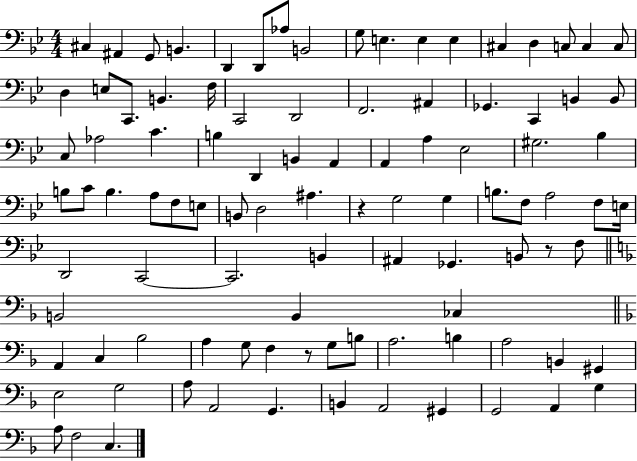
{
  \clef bass
  \numericTimeSignature
  \time 4/4
  \key bes \major
  cis4 ais,4 g,8 b,4. | d,4 d,8 aes8 b,2 | g8 e4. e4 e4 | cis4 d4 c8 c4 c8 | \break d4 e8 c,8. b,4. f16 | c,2 d,2 | f,2. ais,4 | ges,4. c,4 b,4 b,8 | \break c8 aes2 c'4. | b4 d,4 b,4 a,4 | a,4 a4 ees2 | gis2. bes4 | \break b8 c'8 b4. a8 f8 e8 | b,8 d2 ais4. | r4 g2 g4 | b8. f8 a2 f8 e16 | \break d,2 c,2~ | c,2. b,4 | ais,4 ges,4. b,8 r8 f8 | \bar "||" \break \key f \major b,2 b,4 ces4 | \bar "||" \break \key f \major a,4 c4 bes2 | a4 g8 f4 r8 g8 b8 | a2. b4 | a2 b,4 gis,4 | \break e2 g2 | a8 a,2 g,4. | b,4 a,2 gis,4 | g,2 a,4 g4 | \break a8 f2 c4. | \bar "|."
}